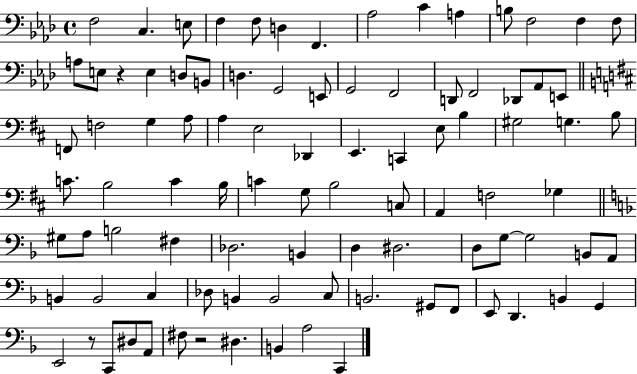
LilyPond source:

{
  \clef bass
  \time 4/4
  \defaultTimeSignature
  \key aes \major
  f2 c4. e8 | f4 f8 d4 f,4. | aes2 c'4 a4 | b8 f2 f4 f8 | \break a8 e8 r4 e4 d8 b,8 | d4. g,2 e,8 | g,2 f,2 | d,8 f,2 des,8 aes,8 e,8 | \break \bar "||" \break \key d \major f,8 f2 g4 a8 | a4 e2 des,4 | e,4. c,4 e8 b4 | gis2 g4. b8 | \break c'8. b2 c'4 b16 | c'4 g8 b2 c8 | a,4 f2 ges4 | \bar "||" \break \key f \major gis8 a8 b2 fis4 | des2. b,4 | d4 dis2. | d8 g8~ g2 b,8 a,8 | \break b,4 b,2 c4 | des8 b,4 b,2 c8 | b,2. gis,8 f,8 | e,8 d,4. b,4 g,4 | \break e,2 r8 c,8 dis8 a,8 | fis8 r2 dis4. | b,4 a2 c,4 | \bar "|."
}